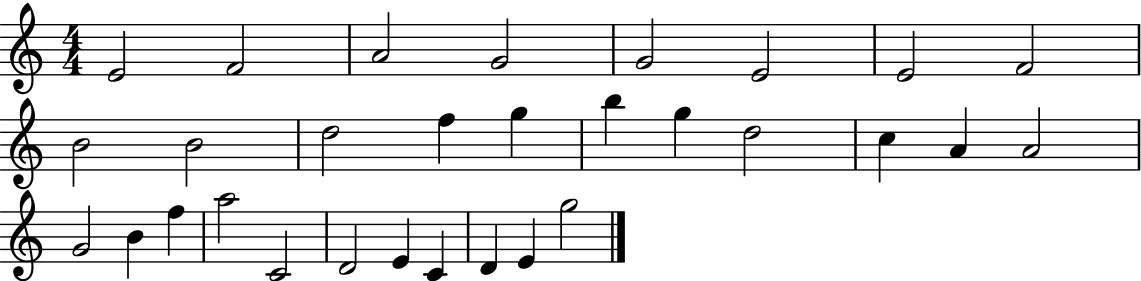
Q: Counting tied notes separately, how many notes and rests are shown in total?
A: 30